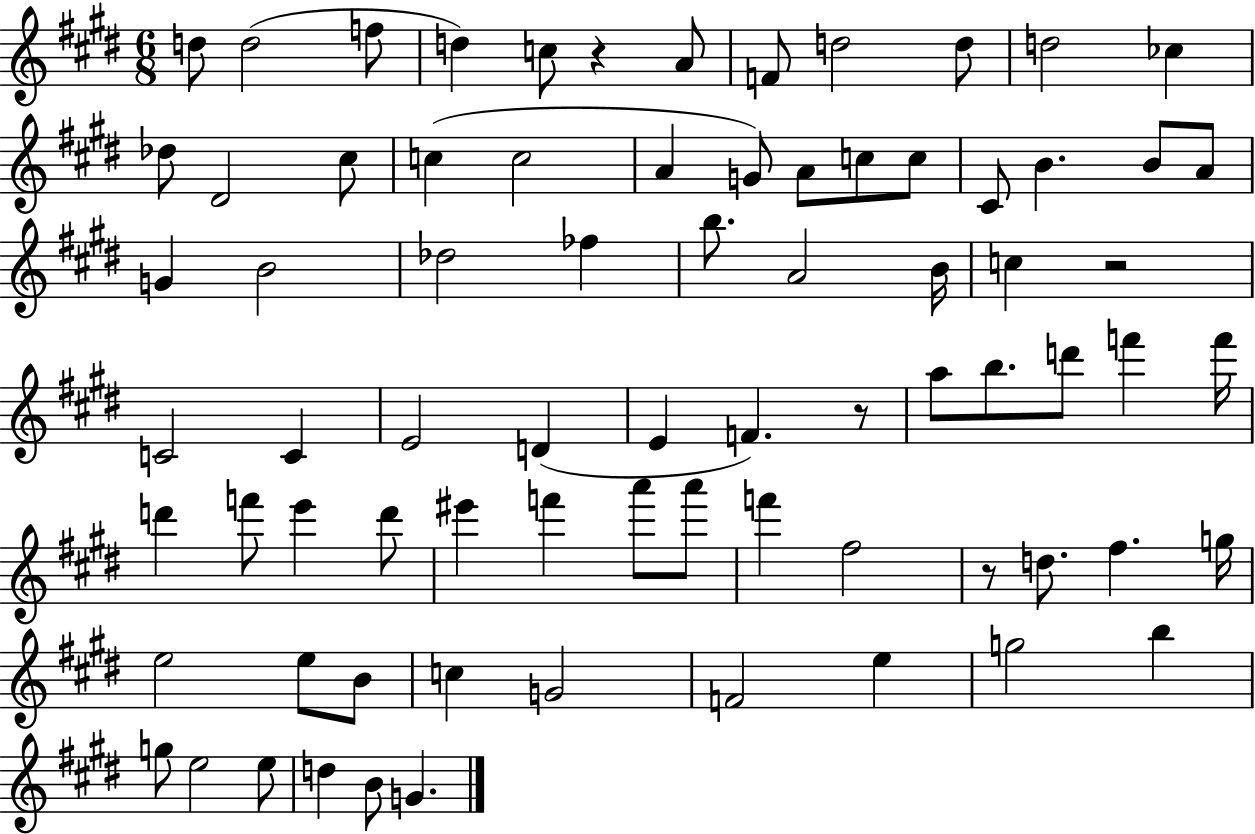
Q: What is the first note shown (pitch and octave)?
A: D5